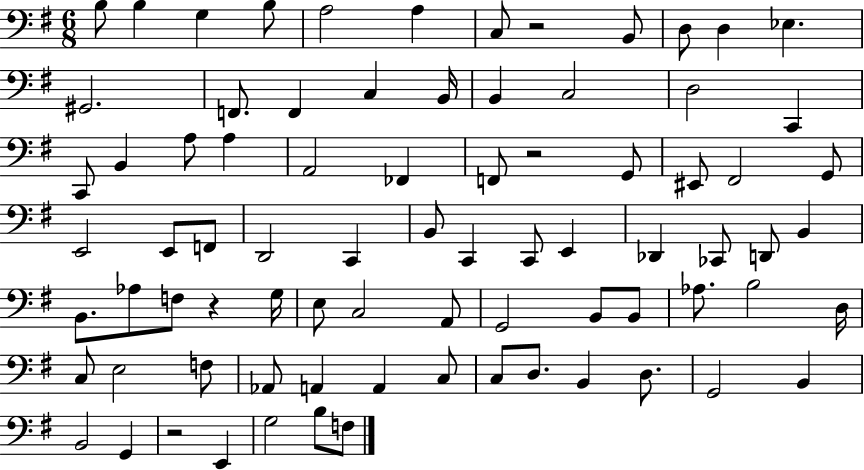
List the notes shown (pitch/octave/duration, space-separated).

B3/e B3/q G3/q B3/e A3/h A3/q C3/e R/h B2/e D3/e D3/q Eb3/q. G#2/h. F2/e. F2/q C3/q B2/s B2/q C3/h D3/h C2/q C2/e B2/q A3/e A3/q A2/h Fb2/q F2/e R/h G2/e E#2/e F#2/h G2/e E2/h E2/e F2/e D2/h C2/q B2/e C2/q C2/e E2/q Db2/q Cb2/e D2/e B2/q B2/e. Ab3/e F3/e R/q G3/s E3/e C3/h A2/e G2/h B2/e B2/e Ab3/e. B3/h D3/s C3/e E3/h F3/e Ab2/e A2/q A2/q C3/e C3/e D3/e. B2/q D3/e. G2/h B2/q B2/h G2/q R/h E2/q G3/h B3/e F3/e